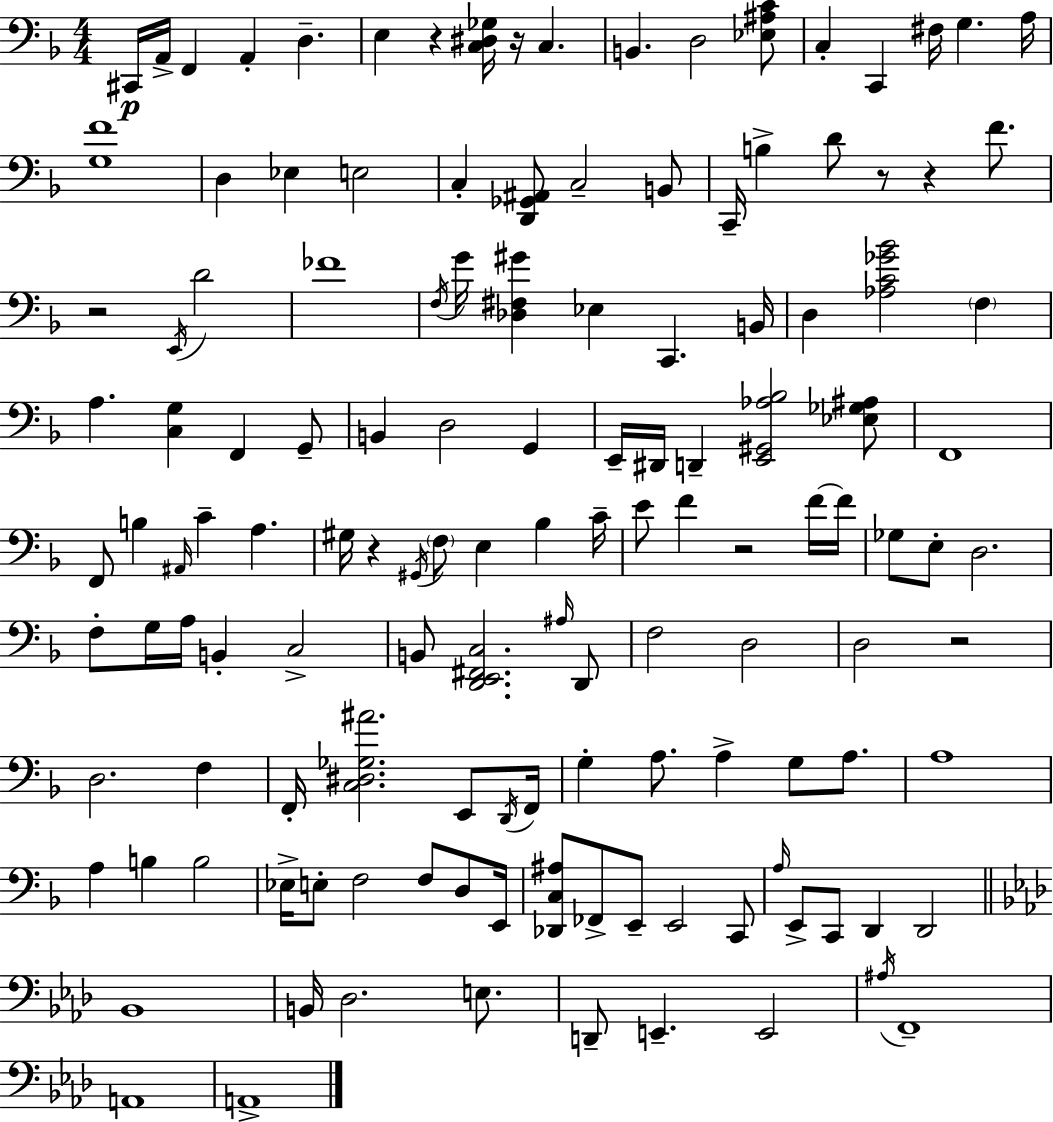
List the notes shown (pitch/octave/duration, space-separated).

C#2/s A2/s F2/q A2/q D3/q. E3/q R/q [C3,D#3,Gb3]/s R/s C3/q. B2/q. D3/h [Eb3,A#3,C4]/e C3/q C2/q F#3/s G3/q. A3/s [G3,F4]/w D3/q Eb3/q E3/h C3/q [D2,Gb2,A#2]/e C3/h B2/e C2/s B3/q D4/e R/e R/q F4/e. R/h {E2/s} D4/h Fb4/w {F3/s} G4/s [Db3,F#3,G#4]/q Eb3/q C2/q. B2/s D3/q [Ab3,C4,Gb4,Bb4]/h F3/q A3/q. [C3,G3]/q F2/q G2/e B2/q D3/h G2/q E2/s D#2/s D2/q [E2,G#2,Ab3,Bb3]/h [Eb3,Gb3,A#3]/e F2/w F2/e B3/q {A#2/s} C4/q A3/q. G#3/s R/q {G#2/s} F3/e E3/q Bb3/q C4/s E4/e F4/q R/h F4/s F4/s Gb3/e E3/e D3/h. F3/e G3/s A3/s B2/q C3/h B2/e [D2,E2,F#2,C3]/h. {A#3/s} D2/e F3/h D3/h D3/h R/h D3/h. F3/q F2/s [C3,D#3,Gb3,A#4]/h. E2/e {D2/s} F2/s G3/q A3/e. A3/q G3/e A3/e. A3/w A3/q B3/q B3/h Eb3/s E3/e F3/h F3/e D3/e E2/s [Db2,C3,A#3]/e Fb2/e E2/e E2/h C2/e {A3/s} E2/e C2/e D2/q D2/h Bb2/w B2/s Db3/h. E3/e. D2/e E2/q. E2/h {A#3/s} F2/w A2/w A2/w